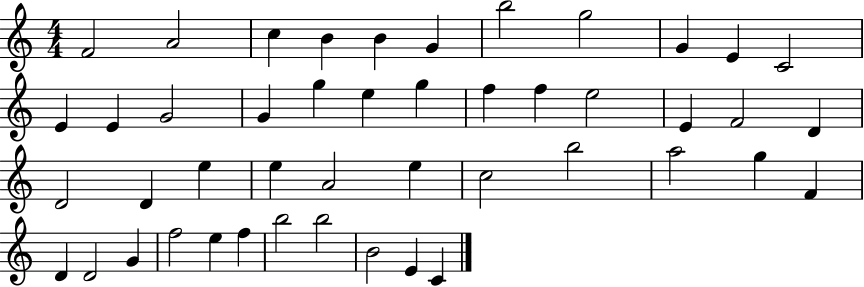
F4/h A4/h C5/q B4/q B4/q G4/q B5/h G5/h G4/q E4/q C4/h E4/q E4/q G4/h G4/q G5/q E5/q G5/q F5/q F5/q E5/h E4/q F4/h D4/q D4/h D4/q E5/q E5/q A4/h E5/q C5/h B5/h A5/h G5/q F4/q D4/q D4/h G4/q F5/h E5/q F5/q B5/h B5/h B4/h E4/q C4/q